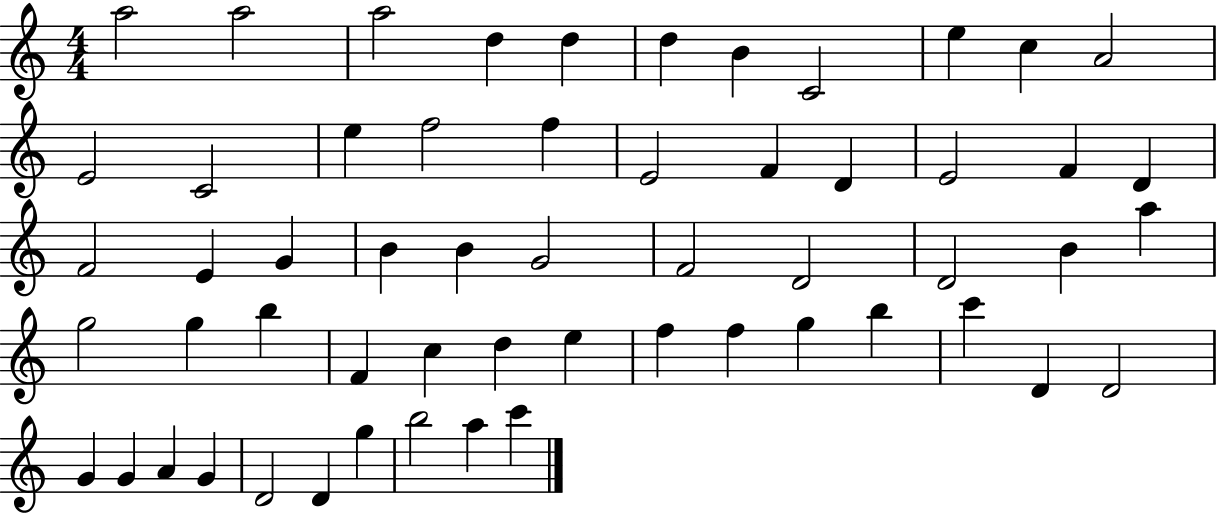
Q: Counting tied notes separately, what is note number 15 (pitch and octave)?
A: F5